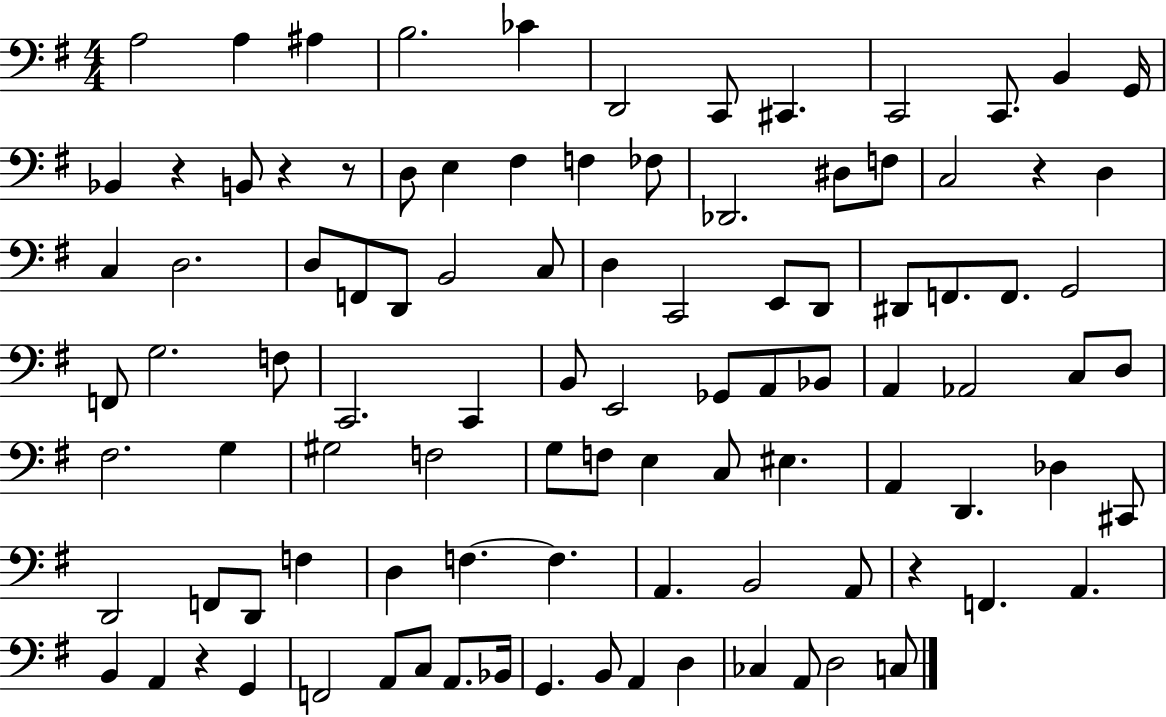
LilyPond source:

{
  \clef bass
  \numericTimeSignature
  \time 4/4
  \key g \major
  a2 a4 ais4 | b2. ces'4 | d,2 c,8 cis,4. | c,2 c,8. b,4 g,16 | \break bes,4 r4 b,8 r4 r8 | d8 e4 fis4 f4 fes8 | des,2. dis8 f8 | c2 r4 d4 | \break c4 d2. | d8 f,8 d,8 b,2 c8 | d4 c,2 e,8 d,8 | dis,8 f,8. f,8. g,2 | \break f,8 g2. f8 | c,2. c,4 | b,8 e,2 ges,8 a,8 bes,8 | a,4 aes,2 c8 d8 | \break fis2. g4 | gis2 f2 | g8 f8 e4 c8 eis4. | a,4 d,4. des4 cis,8 | \break d,2 f,8 d,8 f4 | d4 f4.~ f4. | a,4. b,2 a,8 | r4 f,4. a,4. | \break b,4 a,4 r4 g,4 | f,2 a,8 c8 a,8. bes,16 | g,4. b,8 a,4 d4 | ces4 a,8 d2 c8 | \break \bar "|."
}